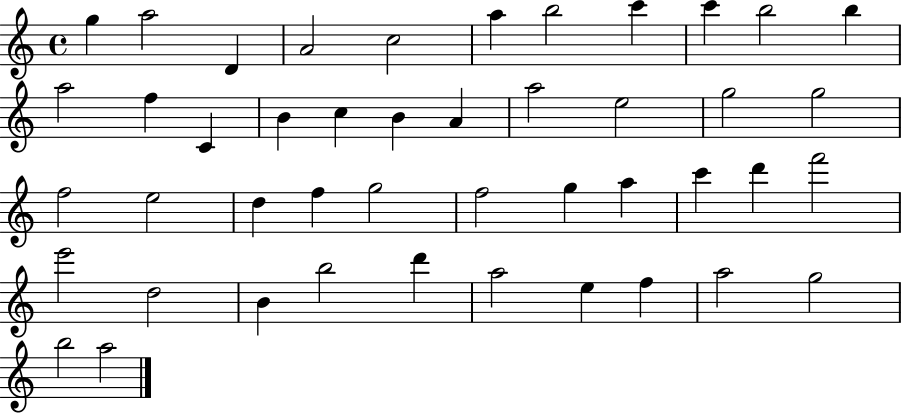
{
  \clef treble
  \time 4/4
  \defaultTimeSignature
  \key c \major
  g''4 a''2 d'4 | a'2 c''2 | a''4 b''2 c'''4 | c'''4 b''2 b''4 | \break a''2 f''4 c'4 | b'4 c''4 b'4 a'4 | a''2 e''2 | g''2 g''2 | \break f''2 e''2 | d''4 f''4 g''2 | f''2 g''4 a''4 | c'''4 d'''4 f'''2 | \break e'''2 d''2 | b'4 b''2 d'''4 | a''2 e''4 f''4 | a''2 g''2 | \break b''2 a''2 | \bar "|."
}